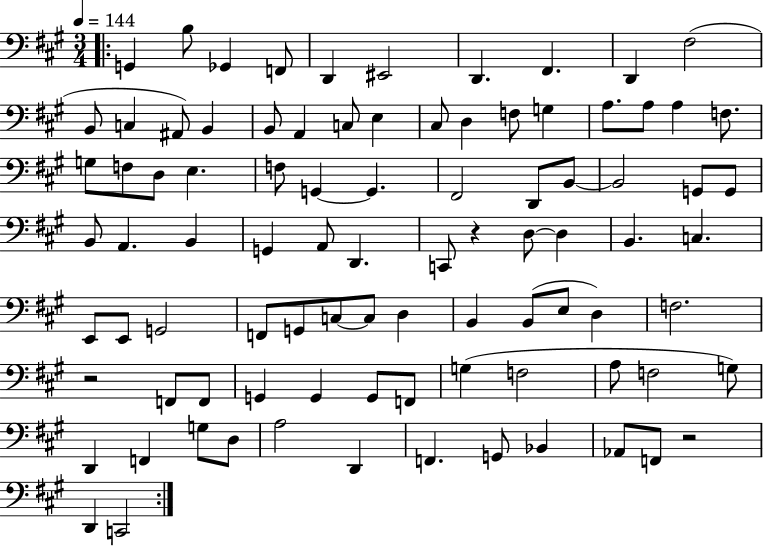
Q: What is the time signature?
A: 3/4